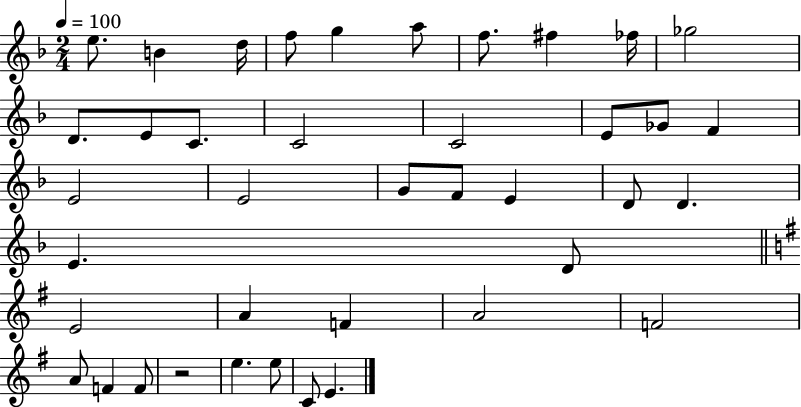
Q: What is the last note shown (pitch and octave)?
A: E4